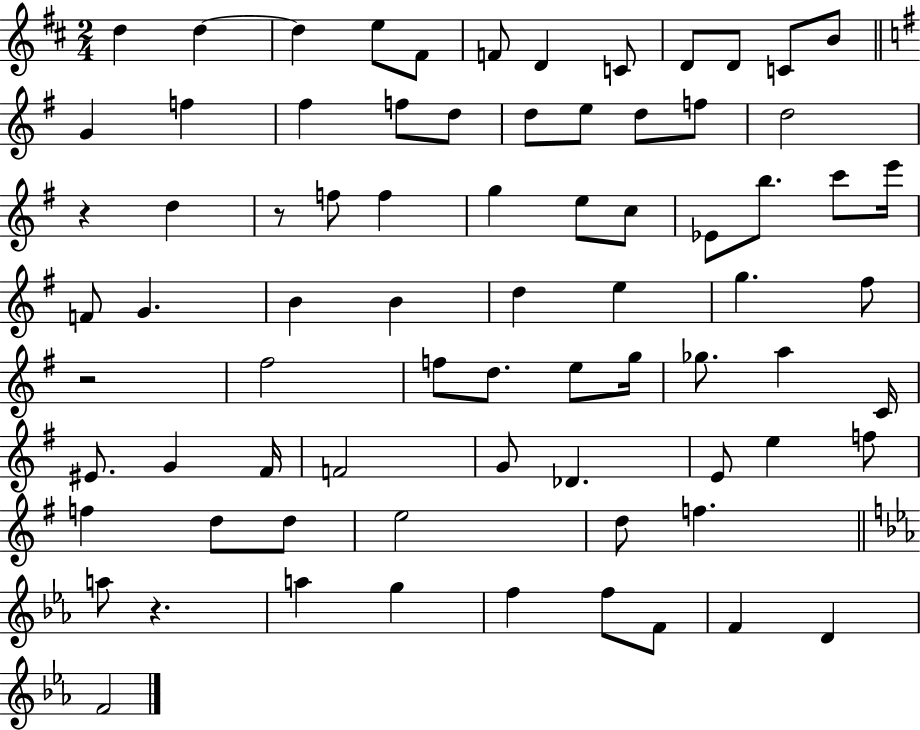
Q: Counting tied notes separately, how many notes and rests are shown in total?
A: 76